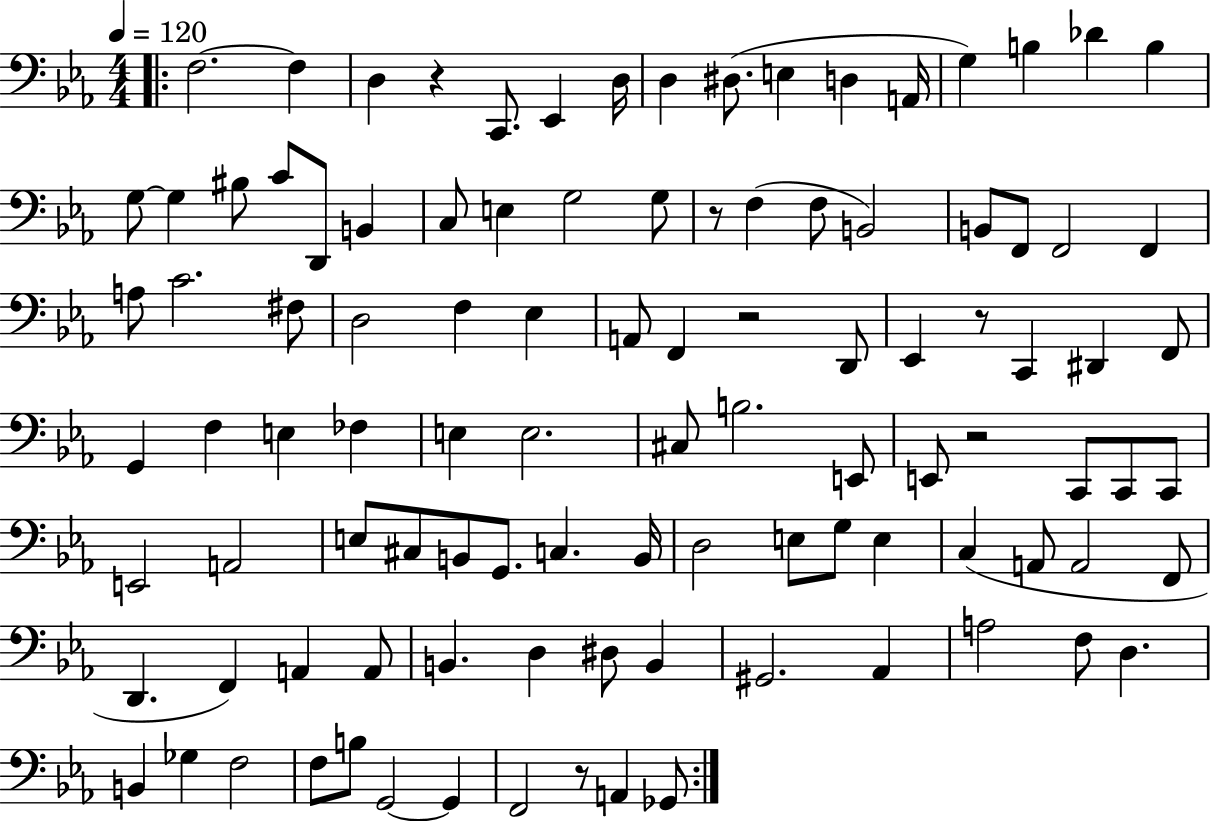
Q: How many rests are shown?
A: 6